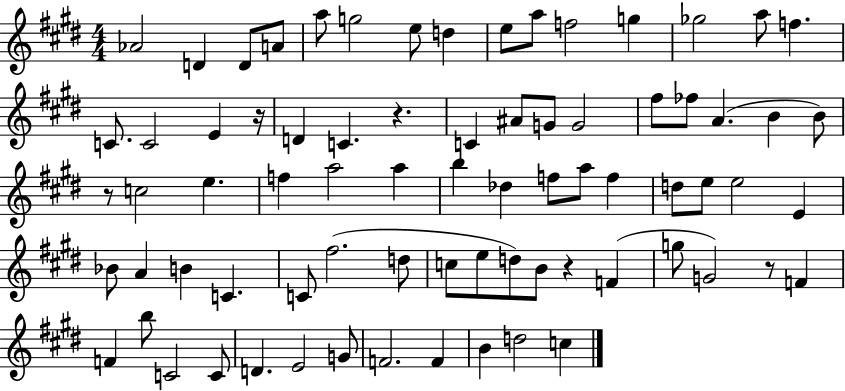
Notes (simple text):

Ab4/h D4/q D4/e A4/e A5/e G5/h E5/e D5/q E5/e A5/e F5/h G5/q Gb5/h A5/e F5/q. C4/e. C4/h E4/q R/s D4/q C4/q. R/q. C4/q A#4/e G4/e G4/h F#5/e Fb5/e A4/q. B4/q B4/e R/e C5/h E5/q. F5/q A5/h A5/q B5/q Db5/q F5/e A5/e F5/q D5/e E5/e E5/h E4/q Bb4/e A4/q B4/q C4/q. C4/e F#5/h. D5/e C5/e E5/e D5/e B4/e R/q F4/q G5/e G4/h R/e F4/q F4/q B5/e C4/h C4/e D4/q. E4/h G4/e F4/h. F4/q B4/q D5/h C5/q